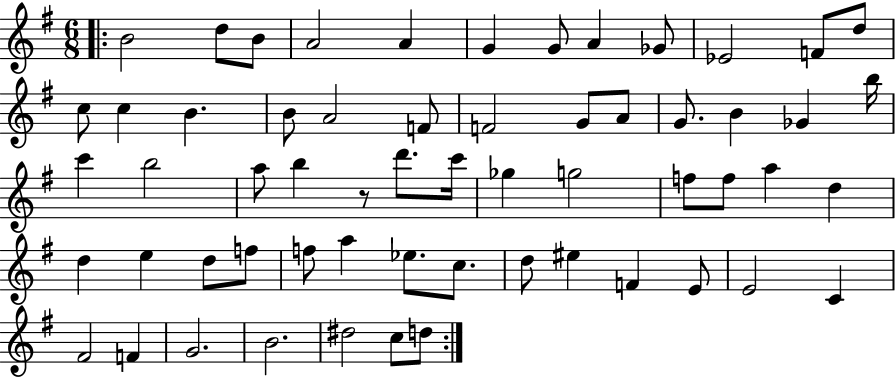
B4/h D5/e B4/e A4/h A4/q G4/q G4/e A4/q Gb4/e Eb4/h F4/e D5/e C5/e C5/q B4/q. B4/e A4/h F4/e F4/h G4/e A4/e G4/e. B4/q Gb4/q B5/s C6/q B5/h A5/e B5/q R/e D6/e. C6/s Gb5/q G5/h F5/e F5/e A5/q D5/q D5/q E5/q D5/e F5/e F5/e A5/q Eb5/e. C5/e. D5/e E#5/q F4/q E4/e E4/h C4/q F#4/h F4/q G4/h. B4/h. D#5/h C5/e D5/e